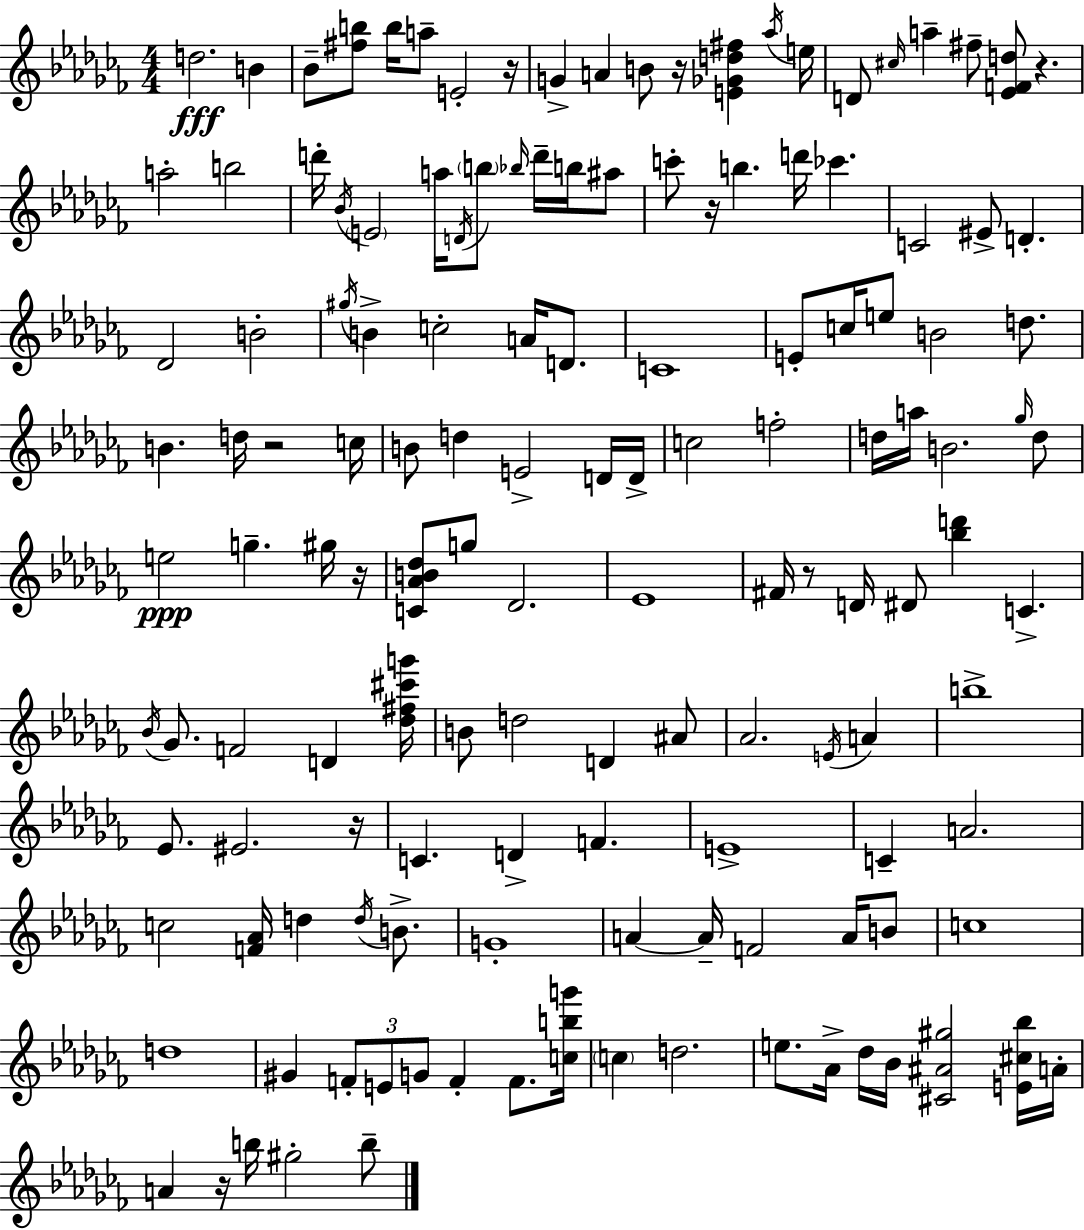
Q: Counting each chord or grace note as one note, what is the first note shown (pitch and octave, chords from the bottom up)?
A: D5